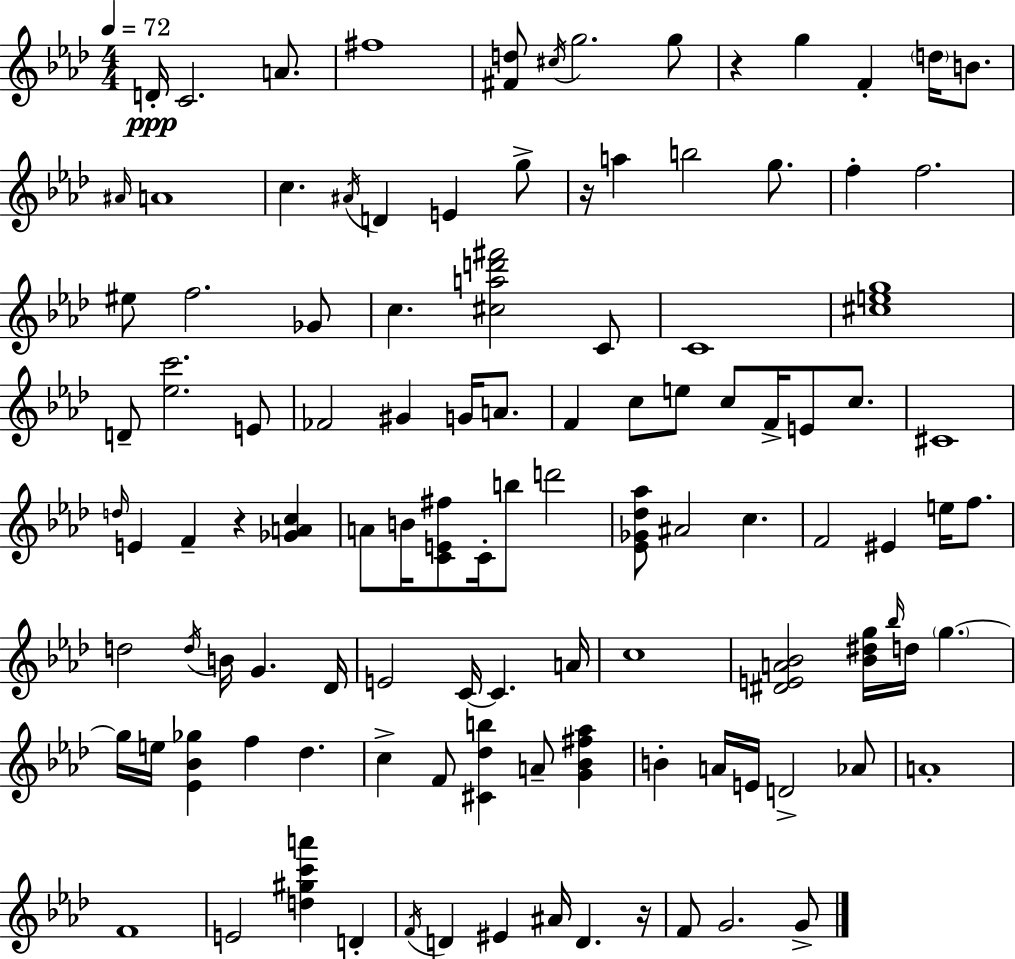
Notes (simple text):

D4/s C4/h. A4/e. F#5/w [F#4,D5]/e {C#5/s} G5/h. G5/e R/q G5/q F4/q D5/s B4/e. {A#4/s} A4/w C5/q. {A#4/s} D4/q E4/q G5/e R/s A5/q B5/h G5/e. F5/q F5/h. E#5/e F5/h. Gb4/e C5/q. [C#5,A5,D6,F#6]/h C4/e C4/w [C#5,E5,G5]/w D4/e [Eb5,C6]/h. E4/e Fb4/h G#4/q G4/s A4/e. F4/q C5/e E5/e C5/e F4/s E4/e C5/e. C#4/w {D5/s} E4/q F4/q R/q [Gb4,A4,C5]/q A4/e B4/s [C4,E4,F#5]/e C4/s B5/e D6/h [Eb4,Gb4,Db5,Ab5]/e A#4/h C5/q. F4/h E#4/q E5/s F5/e. D5/h {D5/s} B4/s G4/q. Db4/s E4/h C4/s C4/q. A4/s C5/w [D#4,E4,A4,Bb4]/h [Bb4,D#5,G5]/s {Bb5/s} D5/s G5/q. G5/s E5/s [Eb4,Bb4,Gb5]/q F5/q Db5/q. C5/q F4/e [C#4,Db5,B5]/q A4/e [G4,Bb4,F#5,Ab5]/q B4/q A4/s E4/s D4/h Ab4/e A4/w F4/w E4/h [D5,G#5,C6,A6]/q D4/q {F4/s} D4/q E#4/q A#4/s D4/q. R/s F4/e G4/h. G4/e